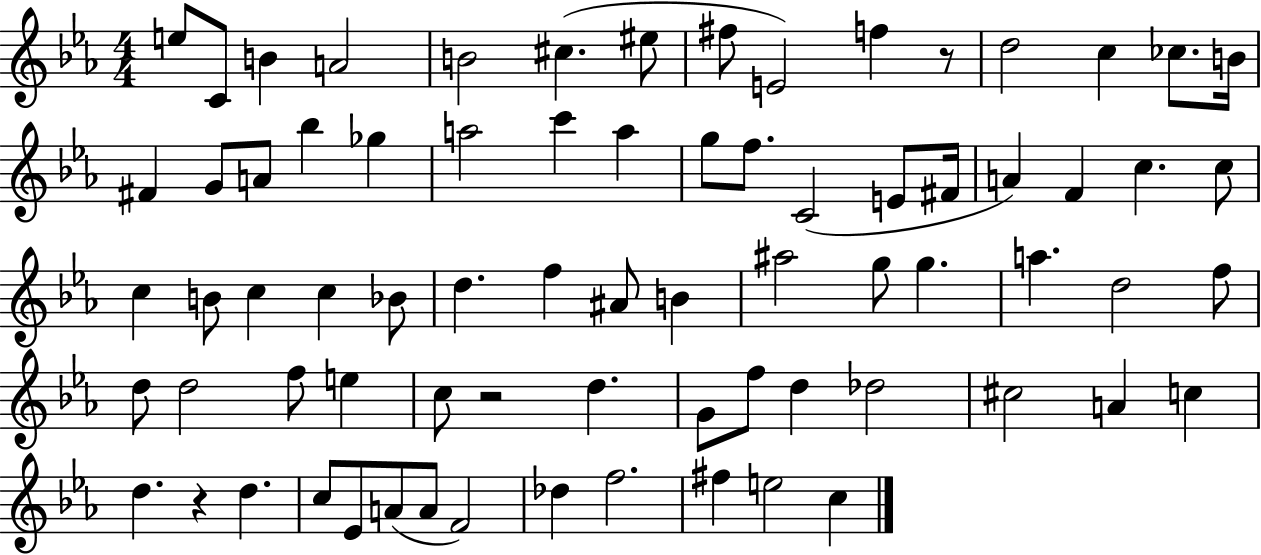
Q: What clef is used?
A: treble